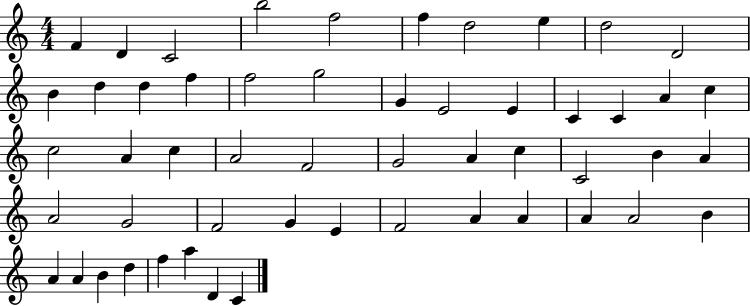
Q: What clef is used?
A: treble